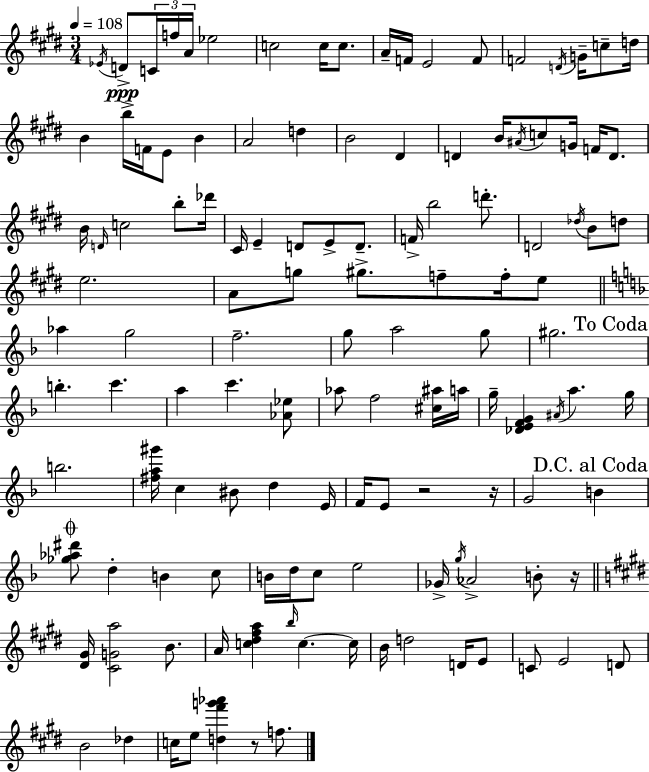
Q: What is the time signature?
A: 3/4